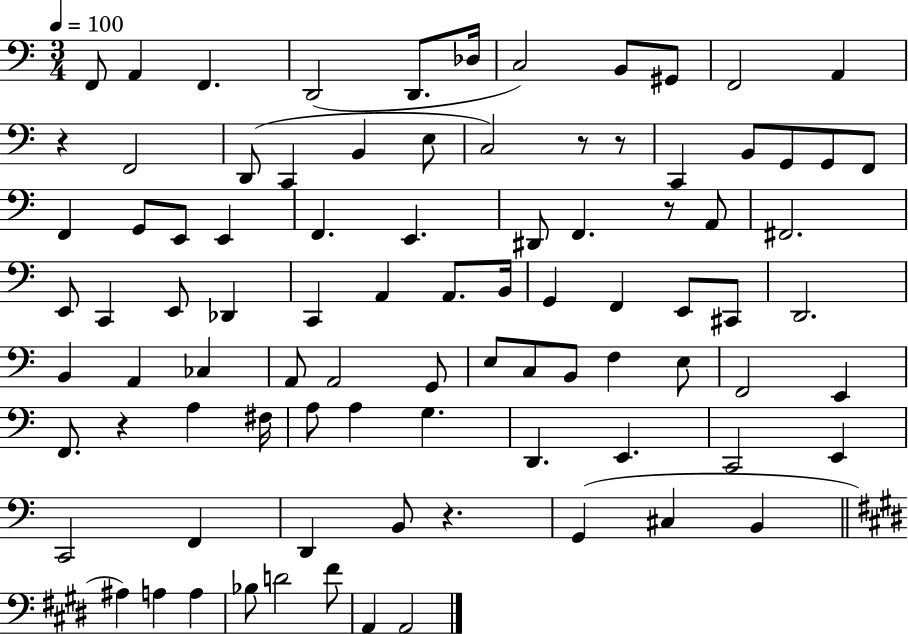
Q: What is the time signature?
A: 3/4